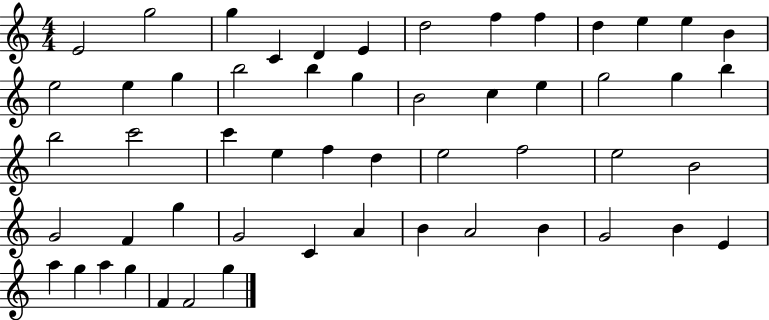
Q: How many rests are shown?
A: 0